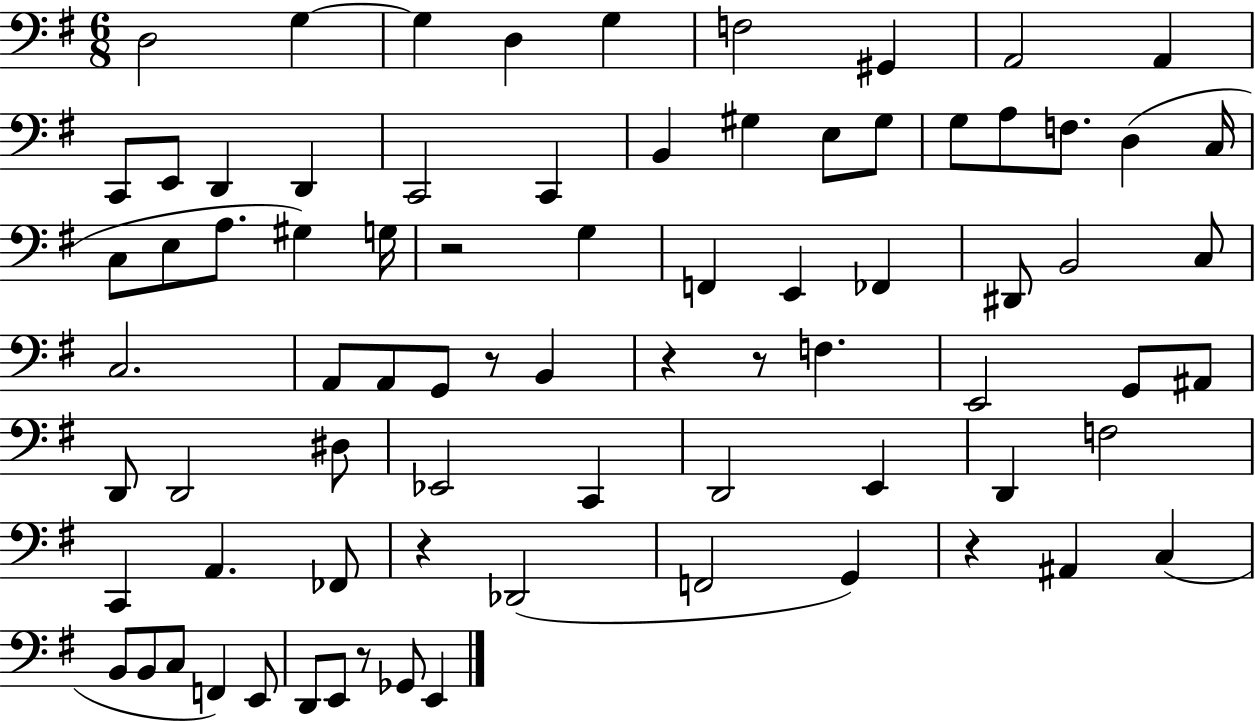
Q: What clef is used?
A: bass